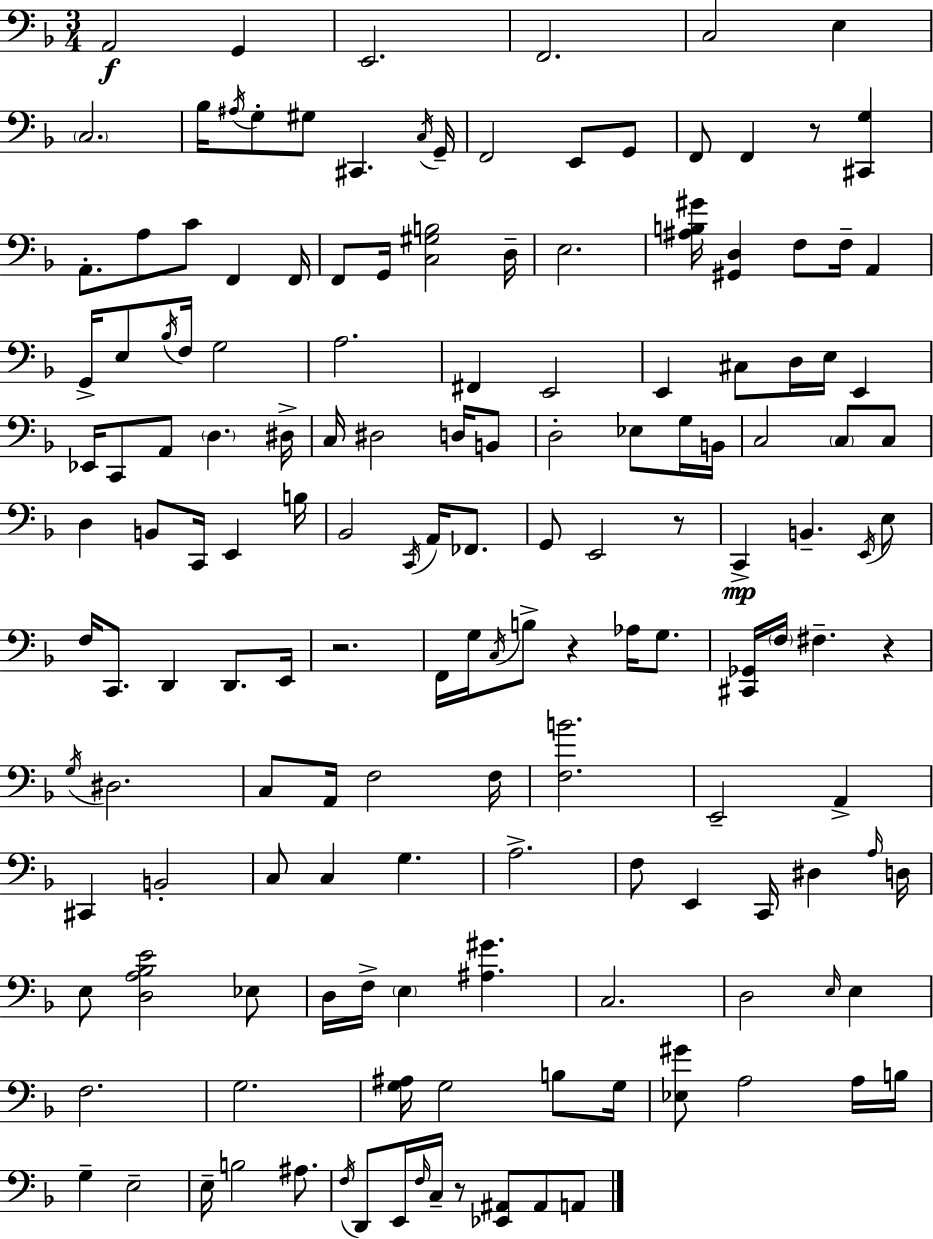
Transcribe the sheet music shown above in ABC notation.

X:1
T:
M:3/4
L:1/8
K:Dm clef=bass
!f!A,,4 G,,2 | E,,6 | F,,6 | C,4 E,2 |
C,6 | B,/2 {/^A,/2} .G, ^G, ^C,,3 {/=C,/2} !tenuto!=G,,/2 | F,,4 E,, G,, | F,, F,,2 z [^C,,G,]2 |
.A,,3/2 A, C F,,2 F,,/2 | F,, G,,/2 [C,^G,=B,]4 !tenuto!D,/2 | E,6 | [^A,=B,^G]/2 [^G,,D,]2 F, !tenuto!F,/2 =A,,2 |
!accent!G,,/2 E, {/B,/2} F,/2 G,4 | A,6 | ^F,,2 E,,4 | E,,2 ^C, D,/2 E,/2 E,,2 |
_E,,/2 C,, A,, D,3 !accent!^D,/2 | C,/2 ^D,4 =D,/2 =B,, | .D,4 _E, G,/2 =B,,/2 | C,4 C, C, |
D,2 =B,, C,,/2 E,,2 =B,/2 | B,,4 {/C,,/2} A,,/2 _F,,3/2 | G,, E,,4 z | !mp!!accent!C,,2 !tenuto!=B,,3 {/E,,/2} E, |
F,/2 C,,3/2 D,,2 D,,3/2 E,,/2 | z6 | F,,/2 G,/2 {/C,/2} !accent!=B, z2 _A,/2 G,3/2 | [^C,,_G,,]/2 F,/2 !tenuto!^F,3 z2 |
{/G,/2} ^D,6 | C, A,,/2 F,4 F,/2 | [F,=B]6 | !tenuto!E,,4 !accent!A,,2 |
^C,,2 .=B,,4 | C, C,2 G,3 | !accent!A,6 | F, E,,2 C,,/2 ^D,2 {A,/2} =D,/2 |
E, [D,A,B,E]4 _E, | D,/2 !accent!F,/2 E,2 [^A,^G]3 | C,6 | D,4 {E,/2} E,2 |
F,6 | G,6 | [G,^A,]/2 G,4 =B, G,/2 | [_E,^G] A,4 A,/2 =B,/2 |
!tenuto!G,2 !tenuto!E,4 | !tenuto!E,/2 =B,4 ^A,3/2 | {/F,/2} D,, E,,/2 {F,/2} !tenuto!C,/2 z [_E,,^A,,] ^A,, =A,, |]